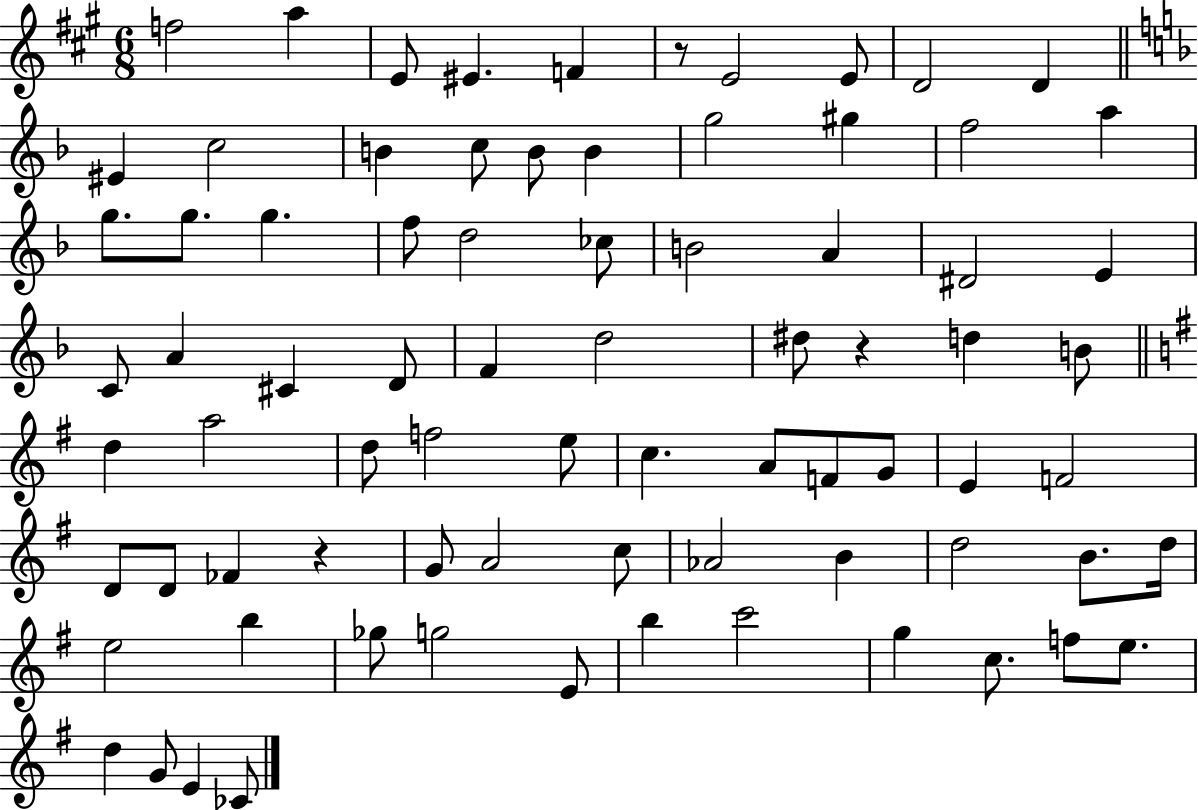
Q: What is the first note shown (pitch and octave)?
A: F5